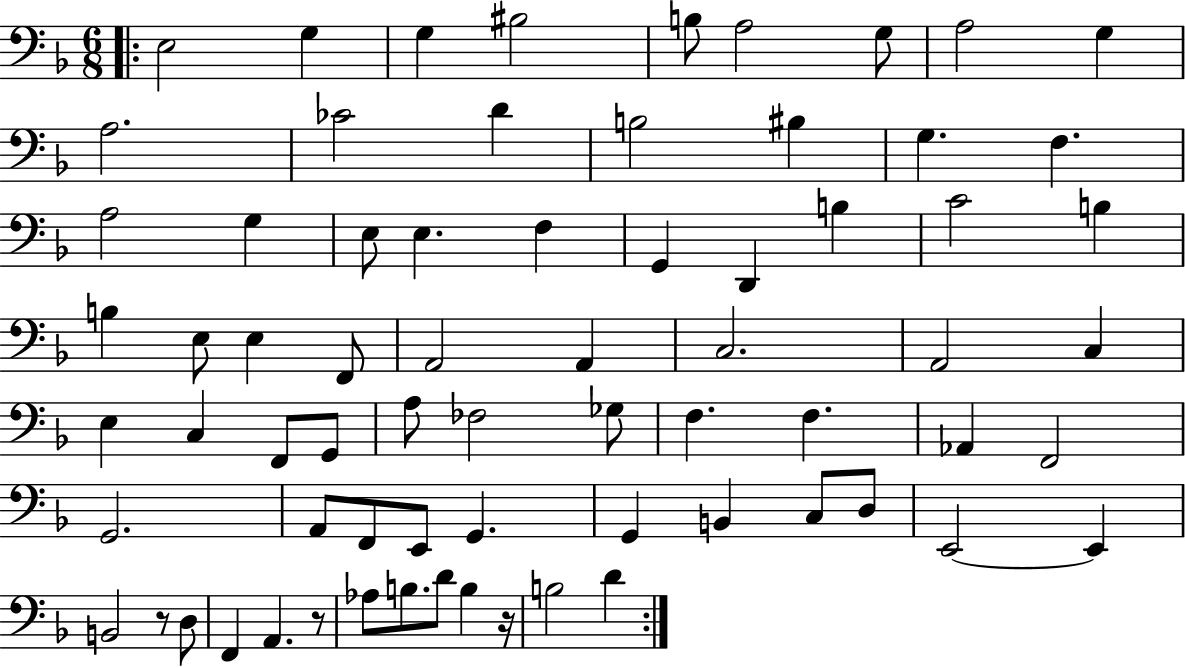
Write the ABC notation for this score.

X:1
T:
M:6/8
L:1/8
K:F clef=bass
|: E,4 G,2 | G,2 ^B,4 | =B, A,4 G, | A,4 G,2 |
A,6 | _C4 D2 | =B,4 ^B,2 | G,3 F,3 |
A,4 G,2 | E, E,3 F,2 | G,,2 D,,2 =B,2 | C4 =B,2 |
=B,2 E, E,2 F,, | A,,4 A,,2 | C,6 | A,,4 C,2 |
E,2 C,2 F,, G,, | A, _F,4 _G, | F,3 F,3 | _A,,2 F,,4 |
G,,6 | A,, F,, E,, G,,3 | G,,2 =B,,2 C, D, | E,,4- E,,2 |
=B,,4 z D, | F,,2 A,,3 z | _A, =B,3/2 D =B,2 z/2 | =B,4 D2 :|